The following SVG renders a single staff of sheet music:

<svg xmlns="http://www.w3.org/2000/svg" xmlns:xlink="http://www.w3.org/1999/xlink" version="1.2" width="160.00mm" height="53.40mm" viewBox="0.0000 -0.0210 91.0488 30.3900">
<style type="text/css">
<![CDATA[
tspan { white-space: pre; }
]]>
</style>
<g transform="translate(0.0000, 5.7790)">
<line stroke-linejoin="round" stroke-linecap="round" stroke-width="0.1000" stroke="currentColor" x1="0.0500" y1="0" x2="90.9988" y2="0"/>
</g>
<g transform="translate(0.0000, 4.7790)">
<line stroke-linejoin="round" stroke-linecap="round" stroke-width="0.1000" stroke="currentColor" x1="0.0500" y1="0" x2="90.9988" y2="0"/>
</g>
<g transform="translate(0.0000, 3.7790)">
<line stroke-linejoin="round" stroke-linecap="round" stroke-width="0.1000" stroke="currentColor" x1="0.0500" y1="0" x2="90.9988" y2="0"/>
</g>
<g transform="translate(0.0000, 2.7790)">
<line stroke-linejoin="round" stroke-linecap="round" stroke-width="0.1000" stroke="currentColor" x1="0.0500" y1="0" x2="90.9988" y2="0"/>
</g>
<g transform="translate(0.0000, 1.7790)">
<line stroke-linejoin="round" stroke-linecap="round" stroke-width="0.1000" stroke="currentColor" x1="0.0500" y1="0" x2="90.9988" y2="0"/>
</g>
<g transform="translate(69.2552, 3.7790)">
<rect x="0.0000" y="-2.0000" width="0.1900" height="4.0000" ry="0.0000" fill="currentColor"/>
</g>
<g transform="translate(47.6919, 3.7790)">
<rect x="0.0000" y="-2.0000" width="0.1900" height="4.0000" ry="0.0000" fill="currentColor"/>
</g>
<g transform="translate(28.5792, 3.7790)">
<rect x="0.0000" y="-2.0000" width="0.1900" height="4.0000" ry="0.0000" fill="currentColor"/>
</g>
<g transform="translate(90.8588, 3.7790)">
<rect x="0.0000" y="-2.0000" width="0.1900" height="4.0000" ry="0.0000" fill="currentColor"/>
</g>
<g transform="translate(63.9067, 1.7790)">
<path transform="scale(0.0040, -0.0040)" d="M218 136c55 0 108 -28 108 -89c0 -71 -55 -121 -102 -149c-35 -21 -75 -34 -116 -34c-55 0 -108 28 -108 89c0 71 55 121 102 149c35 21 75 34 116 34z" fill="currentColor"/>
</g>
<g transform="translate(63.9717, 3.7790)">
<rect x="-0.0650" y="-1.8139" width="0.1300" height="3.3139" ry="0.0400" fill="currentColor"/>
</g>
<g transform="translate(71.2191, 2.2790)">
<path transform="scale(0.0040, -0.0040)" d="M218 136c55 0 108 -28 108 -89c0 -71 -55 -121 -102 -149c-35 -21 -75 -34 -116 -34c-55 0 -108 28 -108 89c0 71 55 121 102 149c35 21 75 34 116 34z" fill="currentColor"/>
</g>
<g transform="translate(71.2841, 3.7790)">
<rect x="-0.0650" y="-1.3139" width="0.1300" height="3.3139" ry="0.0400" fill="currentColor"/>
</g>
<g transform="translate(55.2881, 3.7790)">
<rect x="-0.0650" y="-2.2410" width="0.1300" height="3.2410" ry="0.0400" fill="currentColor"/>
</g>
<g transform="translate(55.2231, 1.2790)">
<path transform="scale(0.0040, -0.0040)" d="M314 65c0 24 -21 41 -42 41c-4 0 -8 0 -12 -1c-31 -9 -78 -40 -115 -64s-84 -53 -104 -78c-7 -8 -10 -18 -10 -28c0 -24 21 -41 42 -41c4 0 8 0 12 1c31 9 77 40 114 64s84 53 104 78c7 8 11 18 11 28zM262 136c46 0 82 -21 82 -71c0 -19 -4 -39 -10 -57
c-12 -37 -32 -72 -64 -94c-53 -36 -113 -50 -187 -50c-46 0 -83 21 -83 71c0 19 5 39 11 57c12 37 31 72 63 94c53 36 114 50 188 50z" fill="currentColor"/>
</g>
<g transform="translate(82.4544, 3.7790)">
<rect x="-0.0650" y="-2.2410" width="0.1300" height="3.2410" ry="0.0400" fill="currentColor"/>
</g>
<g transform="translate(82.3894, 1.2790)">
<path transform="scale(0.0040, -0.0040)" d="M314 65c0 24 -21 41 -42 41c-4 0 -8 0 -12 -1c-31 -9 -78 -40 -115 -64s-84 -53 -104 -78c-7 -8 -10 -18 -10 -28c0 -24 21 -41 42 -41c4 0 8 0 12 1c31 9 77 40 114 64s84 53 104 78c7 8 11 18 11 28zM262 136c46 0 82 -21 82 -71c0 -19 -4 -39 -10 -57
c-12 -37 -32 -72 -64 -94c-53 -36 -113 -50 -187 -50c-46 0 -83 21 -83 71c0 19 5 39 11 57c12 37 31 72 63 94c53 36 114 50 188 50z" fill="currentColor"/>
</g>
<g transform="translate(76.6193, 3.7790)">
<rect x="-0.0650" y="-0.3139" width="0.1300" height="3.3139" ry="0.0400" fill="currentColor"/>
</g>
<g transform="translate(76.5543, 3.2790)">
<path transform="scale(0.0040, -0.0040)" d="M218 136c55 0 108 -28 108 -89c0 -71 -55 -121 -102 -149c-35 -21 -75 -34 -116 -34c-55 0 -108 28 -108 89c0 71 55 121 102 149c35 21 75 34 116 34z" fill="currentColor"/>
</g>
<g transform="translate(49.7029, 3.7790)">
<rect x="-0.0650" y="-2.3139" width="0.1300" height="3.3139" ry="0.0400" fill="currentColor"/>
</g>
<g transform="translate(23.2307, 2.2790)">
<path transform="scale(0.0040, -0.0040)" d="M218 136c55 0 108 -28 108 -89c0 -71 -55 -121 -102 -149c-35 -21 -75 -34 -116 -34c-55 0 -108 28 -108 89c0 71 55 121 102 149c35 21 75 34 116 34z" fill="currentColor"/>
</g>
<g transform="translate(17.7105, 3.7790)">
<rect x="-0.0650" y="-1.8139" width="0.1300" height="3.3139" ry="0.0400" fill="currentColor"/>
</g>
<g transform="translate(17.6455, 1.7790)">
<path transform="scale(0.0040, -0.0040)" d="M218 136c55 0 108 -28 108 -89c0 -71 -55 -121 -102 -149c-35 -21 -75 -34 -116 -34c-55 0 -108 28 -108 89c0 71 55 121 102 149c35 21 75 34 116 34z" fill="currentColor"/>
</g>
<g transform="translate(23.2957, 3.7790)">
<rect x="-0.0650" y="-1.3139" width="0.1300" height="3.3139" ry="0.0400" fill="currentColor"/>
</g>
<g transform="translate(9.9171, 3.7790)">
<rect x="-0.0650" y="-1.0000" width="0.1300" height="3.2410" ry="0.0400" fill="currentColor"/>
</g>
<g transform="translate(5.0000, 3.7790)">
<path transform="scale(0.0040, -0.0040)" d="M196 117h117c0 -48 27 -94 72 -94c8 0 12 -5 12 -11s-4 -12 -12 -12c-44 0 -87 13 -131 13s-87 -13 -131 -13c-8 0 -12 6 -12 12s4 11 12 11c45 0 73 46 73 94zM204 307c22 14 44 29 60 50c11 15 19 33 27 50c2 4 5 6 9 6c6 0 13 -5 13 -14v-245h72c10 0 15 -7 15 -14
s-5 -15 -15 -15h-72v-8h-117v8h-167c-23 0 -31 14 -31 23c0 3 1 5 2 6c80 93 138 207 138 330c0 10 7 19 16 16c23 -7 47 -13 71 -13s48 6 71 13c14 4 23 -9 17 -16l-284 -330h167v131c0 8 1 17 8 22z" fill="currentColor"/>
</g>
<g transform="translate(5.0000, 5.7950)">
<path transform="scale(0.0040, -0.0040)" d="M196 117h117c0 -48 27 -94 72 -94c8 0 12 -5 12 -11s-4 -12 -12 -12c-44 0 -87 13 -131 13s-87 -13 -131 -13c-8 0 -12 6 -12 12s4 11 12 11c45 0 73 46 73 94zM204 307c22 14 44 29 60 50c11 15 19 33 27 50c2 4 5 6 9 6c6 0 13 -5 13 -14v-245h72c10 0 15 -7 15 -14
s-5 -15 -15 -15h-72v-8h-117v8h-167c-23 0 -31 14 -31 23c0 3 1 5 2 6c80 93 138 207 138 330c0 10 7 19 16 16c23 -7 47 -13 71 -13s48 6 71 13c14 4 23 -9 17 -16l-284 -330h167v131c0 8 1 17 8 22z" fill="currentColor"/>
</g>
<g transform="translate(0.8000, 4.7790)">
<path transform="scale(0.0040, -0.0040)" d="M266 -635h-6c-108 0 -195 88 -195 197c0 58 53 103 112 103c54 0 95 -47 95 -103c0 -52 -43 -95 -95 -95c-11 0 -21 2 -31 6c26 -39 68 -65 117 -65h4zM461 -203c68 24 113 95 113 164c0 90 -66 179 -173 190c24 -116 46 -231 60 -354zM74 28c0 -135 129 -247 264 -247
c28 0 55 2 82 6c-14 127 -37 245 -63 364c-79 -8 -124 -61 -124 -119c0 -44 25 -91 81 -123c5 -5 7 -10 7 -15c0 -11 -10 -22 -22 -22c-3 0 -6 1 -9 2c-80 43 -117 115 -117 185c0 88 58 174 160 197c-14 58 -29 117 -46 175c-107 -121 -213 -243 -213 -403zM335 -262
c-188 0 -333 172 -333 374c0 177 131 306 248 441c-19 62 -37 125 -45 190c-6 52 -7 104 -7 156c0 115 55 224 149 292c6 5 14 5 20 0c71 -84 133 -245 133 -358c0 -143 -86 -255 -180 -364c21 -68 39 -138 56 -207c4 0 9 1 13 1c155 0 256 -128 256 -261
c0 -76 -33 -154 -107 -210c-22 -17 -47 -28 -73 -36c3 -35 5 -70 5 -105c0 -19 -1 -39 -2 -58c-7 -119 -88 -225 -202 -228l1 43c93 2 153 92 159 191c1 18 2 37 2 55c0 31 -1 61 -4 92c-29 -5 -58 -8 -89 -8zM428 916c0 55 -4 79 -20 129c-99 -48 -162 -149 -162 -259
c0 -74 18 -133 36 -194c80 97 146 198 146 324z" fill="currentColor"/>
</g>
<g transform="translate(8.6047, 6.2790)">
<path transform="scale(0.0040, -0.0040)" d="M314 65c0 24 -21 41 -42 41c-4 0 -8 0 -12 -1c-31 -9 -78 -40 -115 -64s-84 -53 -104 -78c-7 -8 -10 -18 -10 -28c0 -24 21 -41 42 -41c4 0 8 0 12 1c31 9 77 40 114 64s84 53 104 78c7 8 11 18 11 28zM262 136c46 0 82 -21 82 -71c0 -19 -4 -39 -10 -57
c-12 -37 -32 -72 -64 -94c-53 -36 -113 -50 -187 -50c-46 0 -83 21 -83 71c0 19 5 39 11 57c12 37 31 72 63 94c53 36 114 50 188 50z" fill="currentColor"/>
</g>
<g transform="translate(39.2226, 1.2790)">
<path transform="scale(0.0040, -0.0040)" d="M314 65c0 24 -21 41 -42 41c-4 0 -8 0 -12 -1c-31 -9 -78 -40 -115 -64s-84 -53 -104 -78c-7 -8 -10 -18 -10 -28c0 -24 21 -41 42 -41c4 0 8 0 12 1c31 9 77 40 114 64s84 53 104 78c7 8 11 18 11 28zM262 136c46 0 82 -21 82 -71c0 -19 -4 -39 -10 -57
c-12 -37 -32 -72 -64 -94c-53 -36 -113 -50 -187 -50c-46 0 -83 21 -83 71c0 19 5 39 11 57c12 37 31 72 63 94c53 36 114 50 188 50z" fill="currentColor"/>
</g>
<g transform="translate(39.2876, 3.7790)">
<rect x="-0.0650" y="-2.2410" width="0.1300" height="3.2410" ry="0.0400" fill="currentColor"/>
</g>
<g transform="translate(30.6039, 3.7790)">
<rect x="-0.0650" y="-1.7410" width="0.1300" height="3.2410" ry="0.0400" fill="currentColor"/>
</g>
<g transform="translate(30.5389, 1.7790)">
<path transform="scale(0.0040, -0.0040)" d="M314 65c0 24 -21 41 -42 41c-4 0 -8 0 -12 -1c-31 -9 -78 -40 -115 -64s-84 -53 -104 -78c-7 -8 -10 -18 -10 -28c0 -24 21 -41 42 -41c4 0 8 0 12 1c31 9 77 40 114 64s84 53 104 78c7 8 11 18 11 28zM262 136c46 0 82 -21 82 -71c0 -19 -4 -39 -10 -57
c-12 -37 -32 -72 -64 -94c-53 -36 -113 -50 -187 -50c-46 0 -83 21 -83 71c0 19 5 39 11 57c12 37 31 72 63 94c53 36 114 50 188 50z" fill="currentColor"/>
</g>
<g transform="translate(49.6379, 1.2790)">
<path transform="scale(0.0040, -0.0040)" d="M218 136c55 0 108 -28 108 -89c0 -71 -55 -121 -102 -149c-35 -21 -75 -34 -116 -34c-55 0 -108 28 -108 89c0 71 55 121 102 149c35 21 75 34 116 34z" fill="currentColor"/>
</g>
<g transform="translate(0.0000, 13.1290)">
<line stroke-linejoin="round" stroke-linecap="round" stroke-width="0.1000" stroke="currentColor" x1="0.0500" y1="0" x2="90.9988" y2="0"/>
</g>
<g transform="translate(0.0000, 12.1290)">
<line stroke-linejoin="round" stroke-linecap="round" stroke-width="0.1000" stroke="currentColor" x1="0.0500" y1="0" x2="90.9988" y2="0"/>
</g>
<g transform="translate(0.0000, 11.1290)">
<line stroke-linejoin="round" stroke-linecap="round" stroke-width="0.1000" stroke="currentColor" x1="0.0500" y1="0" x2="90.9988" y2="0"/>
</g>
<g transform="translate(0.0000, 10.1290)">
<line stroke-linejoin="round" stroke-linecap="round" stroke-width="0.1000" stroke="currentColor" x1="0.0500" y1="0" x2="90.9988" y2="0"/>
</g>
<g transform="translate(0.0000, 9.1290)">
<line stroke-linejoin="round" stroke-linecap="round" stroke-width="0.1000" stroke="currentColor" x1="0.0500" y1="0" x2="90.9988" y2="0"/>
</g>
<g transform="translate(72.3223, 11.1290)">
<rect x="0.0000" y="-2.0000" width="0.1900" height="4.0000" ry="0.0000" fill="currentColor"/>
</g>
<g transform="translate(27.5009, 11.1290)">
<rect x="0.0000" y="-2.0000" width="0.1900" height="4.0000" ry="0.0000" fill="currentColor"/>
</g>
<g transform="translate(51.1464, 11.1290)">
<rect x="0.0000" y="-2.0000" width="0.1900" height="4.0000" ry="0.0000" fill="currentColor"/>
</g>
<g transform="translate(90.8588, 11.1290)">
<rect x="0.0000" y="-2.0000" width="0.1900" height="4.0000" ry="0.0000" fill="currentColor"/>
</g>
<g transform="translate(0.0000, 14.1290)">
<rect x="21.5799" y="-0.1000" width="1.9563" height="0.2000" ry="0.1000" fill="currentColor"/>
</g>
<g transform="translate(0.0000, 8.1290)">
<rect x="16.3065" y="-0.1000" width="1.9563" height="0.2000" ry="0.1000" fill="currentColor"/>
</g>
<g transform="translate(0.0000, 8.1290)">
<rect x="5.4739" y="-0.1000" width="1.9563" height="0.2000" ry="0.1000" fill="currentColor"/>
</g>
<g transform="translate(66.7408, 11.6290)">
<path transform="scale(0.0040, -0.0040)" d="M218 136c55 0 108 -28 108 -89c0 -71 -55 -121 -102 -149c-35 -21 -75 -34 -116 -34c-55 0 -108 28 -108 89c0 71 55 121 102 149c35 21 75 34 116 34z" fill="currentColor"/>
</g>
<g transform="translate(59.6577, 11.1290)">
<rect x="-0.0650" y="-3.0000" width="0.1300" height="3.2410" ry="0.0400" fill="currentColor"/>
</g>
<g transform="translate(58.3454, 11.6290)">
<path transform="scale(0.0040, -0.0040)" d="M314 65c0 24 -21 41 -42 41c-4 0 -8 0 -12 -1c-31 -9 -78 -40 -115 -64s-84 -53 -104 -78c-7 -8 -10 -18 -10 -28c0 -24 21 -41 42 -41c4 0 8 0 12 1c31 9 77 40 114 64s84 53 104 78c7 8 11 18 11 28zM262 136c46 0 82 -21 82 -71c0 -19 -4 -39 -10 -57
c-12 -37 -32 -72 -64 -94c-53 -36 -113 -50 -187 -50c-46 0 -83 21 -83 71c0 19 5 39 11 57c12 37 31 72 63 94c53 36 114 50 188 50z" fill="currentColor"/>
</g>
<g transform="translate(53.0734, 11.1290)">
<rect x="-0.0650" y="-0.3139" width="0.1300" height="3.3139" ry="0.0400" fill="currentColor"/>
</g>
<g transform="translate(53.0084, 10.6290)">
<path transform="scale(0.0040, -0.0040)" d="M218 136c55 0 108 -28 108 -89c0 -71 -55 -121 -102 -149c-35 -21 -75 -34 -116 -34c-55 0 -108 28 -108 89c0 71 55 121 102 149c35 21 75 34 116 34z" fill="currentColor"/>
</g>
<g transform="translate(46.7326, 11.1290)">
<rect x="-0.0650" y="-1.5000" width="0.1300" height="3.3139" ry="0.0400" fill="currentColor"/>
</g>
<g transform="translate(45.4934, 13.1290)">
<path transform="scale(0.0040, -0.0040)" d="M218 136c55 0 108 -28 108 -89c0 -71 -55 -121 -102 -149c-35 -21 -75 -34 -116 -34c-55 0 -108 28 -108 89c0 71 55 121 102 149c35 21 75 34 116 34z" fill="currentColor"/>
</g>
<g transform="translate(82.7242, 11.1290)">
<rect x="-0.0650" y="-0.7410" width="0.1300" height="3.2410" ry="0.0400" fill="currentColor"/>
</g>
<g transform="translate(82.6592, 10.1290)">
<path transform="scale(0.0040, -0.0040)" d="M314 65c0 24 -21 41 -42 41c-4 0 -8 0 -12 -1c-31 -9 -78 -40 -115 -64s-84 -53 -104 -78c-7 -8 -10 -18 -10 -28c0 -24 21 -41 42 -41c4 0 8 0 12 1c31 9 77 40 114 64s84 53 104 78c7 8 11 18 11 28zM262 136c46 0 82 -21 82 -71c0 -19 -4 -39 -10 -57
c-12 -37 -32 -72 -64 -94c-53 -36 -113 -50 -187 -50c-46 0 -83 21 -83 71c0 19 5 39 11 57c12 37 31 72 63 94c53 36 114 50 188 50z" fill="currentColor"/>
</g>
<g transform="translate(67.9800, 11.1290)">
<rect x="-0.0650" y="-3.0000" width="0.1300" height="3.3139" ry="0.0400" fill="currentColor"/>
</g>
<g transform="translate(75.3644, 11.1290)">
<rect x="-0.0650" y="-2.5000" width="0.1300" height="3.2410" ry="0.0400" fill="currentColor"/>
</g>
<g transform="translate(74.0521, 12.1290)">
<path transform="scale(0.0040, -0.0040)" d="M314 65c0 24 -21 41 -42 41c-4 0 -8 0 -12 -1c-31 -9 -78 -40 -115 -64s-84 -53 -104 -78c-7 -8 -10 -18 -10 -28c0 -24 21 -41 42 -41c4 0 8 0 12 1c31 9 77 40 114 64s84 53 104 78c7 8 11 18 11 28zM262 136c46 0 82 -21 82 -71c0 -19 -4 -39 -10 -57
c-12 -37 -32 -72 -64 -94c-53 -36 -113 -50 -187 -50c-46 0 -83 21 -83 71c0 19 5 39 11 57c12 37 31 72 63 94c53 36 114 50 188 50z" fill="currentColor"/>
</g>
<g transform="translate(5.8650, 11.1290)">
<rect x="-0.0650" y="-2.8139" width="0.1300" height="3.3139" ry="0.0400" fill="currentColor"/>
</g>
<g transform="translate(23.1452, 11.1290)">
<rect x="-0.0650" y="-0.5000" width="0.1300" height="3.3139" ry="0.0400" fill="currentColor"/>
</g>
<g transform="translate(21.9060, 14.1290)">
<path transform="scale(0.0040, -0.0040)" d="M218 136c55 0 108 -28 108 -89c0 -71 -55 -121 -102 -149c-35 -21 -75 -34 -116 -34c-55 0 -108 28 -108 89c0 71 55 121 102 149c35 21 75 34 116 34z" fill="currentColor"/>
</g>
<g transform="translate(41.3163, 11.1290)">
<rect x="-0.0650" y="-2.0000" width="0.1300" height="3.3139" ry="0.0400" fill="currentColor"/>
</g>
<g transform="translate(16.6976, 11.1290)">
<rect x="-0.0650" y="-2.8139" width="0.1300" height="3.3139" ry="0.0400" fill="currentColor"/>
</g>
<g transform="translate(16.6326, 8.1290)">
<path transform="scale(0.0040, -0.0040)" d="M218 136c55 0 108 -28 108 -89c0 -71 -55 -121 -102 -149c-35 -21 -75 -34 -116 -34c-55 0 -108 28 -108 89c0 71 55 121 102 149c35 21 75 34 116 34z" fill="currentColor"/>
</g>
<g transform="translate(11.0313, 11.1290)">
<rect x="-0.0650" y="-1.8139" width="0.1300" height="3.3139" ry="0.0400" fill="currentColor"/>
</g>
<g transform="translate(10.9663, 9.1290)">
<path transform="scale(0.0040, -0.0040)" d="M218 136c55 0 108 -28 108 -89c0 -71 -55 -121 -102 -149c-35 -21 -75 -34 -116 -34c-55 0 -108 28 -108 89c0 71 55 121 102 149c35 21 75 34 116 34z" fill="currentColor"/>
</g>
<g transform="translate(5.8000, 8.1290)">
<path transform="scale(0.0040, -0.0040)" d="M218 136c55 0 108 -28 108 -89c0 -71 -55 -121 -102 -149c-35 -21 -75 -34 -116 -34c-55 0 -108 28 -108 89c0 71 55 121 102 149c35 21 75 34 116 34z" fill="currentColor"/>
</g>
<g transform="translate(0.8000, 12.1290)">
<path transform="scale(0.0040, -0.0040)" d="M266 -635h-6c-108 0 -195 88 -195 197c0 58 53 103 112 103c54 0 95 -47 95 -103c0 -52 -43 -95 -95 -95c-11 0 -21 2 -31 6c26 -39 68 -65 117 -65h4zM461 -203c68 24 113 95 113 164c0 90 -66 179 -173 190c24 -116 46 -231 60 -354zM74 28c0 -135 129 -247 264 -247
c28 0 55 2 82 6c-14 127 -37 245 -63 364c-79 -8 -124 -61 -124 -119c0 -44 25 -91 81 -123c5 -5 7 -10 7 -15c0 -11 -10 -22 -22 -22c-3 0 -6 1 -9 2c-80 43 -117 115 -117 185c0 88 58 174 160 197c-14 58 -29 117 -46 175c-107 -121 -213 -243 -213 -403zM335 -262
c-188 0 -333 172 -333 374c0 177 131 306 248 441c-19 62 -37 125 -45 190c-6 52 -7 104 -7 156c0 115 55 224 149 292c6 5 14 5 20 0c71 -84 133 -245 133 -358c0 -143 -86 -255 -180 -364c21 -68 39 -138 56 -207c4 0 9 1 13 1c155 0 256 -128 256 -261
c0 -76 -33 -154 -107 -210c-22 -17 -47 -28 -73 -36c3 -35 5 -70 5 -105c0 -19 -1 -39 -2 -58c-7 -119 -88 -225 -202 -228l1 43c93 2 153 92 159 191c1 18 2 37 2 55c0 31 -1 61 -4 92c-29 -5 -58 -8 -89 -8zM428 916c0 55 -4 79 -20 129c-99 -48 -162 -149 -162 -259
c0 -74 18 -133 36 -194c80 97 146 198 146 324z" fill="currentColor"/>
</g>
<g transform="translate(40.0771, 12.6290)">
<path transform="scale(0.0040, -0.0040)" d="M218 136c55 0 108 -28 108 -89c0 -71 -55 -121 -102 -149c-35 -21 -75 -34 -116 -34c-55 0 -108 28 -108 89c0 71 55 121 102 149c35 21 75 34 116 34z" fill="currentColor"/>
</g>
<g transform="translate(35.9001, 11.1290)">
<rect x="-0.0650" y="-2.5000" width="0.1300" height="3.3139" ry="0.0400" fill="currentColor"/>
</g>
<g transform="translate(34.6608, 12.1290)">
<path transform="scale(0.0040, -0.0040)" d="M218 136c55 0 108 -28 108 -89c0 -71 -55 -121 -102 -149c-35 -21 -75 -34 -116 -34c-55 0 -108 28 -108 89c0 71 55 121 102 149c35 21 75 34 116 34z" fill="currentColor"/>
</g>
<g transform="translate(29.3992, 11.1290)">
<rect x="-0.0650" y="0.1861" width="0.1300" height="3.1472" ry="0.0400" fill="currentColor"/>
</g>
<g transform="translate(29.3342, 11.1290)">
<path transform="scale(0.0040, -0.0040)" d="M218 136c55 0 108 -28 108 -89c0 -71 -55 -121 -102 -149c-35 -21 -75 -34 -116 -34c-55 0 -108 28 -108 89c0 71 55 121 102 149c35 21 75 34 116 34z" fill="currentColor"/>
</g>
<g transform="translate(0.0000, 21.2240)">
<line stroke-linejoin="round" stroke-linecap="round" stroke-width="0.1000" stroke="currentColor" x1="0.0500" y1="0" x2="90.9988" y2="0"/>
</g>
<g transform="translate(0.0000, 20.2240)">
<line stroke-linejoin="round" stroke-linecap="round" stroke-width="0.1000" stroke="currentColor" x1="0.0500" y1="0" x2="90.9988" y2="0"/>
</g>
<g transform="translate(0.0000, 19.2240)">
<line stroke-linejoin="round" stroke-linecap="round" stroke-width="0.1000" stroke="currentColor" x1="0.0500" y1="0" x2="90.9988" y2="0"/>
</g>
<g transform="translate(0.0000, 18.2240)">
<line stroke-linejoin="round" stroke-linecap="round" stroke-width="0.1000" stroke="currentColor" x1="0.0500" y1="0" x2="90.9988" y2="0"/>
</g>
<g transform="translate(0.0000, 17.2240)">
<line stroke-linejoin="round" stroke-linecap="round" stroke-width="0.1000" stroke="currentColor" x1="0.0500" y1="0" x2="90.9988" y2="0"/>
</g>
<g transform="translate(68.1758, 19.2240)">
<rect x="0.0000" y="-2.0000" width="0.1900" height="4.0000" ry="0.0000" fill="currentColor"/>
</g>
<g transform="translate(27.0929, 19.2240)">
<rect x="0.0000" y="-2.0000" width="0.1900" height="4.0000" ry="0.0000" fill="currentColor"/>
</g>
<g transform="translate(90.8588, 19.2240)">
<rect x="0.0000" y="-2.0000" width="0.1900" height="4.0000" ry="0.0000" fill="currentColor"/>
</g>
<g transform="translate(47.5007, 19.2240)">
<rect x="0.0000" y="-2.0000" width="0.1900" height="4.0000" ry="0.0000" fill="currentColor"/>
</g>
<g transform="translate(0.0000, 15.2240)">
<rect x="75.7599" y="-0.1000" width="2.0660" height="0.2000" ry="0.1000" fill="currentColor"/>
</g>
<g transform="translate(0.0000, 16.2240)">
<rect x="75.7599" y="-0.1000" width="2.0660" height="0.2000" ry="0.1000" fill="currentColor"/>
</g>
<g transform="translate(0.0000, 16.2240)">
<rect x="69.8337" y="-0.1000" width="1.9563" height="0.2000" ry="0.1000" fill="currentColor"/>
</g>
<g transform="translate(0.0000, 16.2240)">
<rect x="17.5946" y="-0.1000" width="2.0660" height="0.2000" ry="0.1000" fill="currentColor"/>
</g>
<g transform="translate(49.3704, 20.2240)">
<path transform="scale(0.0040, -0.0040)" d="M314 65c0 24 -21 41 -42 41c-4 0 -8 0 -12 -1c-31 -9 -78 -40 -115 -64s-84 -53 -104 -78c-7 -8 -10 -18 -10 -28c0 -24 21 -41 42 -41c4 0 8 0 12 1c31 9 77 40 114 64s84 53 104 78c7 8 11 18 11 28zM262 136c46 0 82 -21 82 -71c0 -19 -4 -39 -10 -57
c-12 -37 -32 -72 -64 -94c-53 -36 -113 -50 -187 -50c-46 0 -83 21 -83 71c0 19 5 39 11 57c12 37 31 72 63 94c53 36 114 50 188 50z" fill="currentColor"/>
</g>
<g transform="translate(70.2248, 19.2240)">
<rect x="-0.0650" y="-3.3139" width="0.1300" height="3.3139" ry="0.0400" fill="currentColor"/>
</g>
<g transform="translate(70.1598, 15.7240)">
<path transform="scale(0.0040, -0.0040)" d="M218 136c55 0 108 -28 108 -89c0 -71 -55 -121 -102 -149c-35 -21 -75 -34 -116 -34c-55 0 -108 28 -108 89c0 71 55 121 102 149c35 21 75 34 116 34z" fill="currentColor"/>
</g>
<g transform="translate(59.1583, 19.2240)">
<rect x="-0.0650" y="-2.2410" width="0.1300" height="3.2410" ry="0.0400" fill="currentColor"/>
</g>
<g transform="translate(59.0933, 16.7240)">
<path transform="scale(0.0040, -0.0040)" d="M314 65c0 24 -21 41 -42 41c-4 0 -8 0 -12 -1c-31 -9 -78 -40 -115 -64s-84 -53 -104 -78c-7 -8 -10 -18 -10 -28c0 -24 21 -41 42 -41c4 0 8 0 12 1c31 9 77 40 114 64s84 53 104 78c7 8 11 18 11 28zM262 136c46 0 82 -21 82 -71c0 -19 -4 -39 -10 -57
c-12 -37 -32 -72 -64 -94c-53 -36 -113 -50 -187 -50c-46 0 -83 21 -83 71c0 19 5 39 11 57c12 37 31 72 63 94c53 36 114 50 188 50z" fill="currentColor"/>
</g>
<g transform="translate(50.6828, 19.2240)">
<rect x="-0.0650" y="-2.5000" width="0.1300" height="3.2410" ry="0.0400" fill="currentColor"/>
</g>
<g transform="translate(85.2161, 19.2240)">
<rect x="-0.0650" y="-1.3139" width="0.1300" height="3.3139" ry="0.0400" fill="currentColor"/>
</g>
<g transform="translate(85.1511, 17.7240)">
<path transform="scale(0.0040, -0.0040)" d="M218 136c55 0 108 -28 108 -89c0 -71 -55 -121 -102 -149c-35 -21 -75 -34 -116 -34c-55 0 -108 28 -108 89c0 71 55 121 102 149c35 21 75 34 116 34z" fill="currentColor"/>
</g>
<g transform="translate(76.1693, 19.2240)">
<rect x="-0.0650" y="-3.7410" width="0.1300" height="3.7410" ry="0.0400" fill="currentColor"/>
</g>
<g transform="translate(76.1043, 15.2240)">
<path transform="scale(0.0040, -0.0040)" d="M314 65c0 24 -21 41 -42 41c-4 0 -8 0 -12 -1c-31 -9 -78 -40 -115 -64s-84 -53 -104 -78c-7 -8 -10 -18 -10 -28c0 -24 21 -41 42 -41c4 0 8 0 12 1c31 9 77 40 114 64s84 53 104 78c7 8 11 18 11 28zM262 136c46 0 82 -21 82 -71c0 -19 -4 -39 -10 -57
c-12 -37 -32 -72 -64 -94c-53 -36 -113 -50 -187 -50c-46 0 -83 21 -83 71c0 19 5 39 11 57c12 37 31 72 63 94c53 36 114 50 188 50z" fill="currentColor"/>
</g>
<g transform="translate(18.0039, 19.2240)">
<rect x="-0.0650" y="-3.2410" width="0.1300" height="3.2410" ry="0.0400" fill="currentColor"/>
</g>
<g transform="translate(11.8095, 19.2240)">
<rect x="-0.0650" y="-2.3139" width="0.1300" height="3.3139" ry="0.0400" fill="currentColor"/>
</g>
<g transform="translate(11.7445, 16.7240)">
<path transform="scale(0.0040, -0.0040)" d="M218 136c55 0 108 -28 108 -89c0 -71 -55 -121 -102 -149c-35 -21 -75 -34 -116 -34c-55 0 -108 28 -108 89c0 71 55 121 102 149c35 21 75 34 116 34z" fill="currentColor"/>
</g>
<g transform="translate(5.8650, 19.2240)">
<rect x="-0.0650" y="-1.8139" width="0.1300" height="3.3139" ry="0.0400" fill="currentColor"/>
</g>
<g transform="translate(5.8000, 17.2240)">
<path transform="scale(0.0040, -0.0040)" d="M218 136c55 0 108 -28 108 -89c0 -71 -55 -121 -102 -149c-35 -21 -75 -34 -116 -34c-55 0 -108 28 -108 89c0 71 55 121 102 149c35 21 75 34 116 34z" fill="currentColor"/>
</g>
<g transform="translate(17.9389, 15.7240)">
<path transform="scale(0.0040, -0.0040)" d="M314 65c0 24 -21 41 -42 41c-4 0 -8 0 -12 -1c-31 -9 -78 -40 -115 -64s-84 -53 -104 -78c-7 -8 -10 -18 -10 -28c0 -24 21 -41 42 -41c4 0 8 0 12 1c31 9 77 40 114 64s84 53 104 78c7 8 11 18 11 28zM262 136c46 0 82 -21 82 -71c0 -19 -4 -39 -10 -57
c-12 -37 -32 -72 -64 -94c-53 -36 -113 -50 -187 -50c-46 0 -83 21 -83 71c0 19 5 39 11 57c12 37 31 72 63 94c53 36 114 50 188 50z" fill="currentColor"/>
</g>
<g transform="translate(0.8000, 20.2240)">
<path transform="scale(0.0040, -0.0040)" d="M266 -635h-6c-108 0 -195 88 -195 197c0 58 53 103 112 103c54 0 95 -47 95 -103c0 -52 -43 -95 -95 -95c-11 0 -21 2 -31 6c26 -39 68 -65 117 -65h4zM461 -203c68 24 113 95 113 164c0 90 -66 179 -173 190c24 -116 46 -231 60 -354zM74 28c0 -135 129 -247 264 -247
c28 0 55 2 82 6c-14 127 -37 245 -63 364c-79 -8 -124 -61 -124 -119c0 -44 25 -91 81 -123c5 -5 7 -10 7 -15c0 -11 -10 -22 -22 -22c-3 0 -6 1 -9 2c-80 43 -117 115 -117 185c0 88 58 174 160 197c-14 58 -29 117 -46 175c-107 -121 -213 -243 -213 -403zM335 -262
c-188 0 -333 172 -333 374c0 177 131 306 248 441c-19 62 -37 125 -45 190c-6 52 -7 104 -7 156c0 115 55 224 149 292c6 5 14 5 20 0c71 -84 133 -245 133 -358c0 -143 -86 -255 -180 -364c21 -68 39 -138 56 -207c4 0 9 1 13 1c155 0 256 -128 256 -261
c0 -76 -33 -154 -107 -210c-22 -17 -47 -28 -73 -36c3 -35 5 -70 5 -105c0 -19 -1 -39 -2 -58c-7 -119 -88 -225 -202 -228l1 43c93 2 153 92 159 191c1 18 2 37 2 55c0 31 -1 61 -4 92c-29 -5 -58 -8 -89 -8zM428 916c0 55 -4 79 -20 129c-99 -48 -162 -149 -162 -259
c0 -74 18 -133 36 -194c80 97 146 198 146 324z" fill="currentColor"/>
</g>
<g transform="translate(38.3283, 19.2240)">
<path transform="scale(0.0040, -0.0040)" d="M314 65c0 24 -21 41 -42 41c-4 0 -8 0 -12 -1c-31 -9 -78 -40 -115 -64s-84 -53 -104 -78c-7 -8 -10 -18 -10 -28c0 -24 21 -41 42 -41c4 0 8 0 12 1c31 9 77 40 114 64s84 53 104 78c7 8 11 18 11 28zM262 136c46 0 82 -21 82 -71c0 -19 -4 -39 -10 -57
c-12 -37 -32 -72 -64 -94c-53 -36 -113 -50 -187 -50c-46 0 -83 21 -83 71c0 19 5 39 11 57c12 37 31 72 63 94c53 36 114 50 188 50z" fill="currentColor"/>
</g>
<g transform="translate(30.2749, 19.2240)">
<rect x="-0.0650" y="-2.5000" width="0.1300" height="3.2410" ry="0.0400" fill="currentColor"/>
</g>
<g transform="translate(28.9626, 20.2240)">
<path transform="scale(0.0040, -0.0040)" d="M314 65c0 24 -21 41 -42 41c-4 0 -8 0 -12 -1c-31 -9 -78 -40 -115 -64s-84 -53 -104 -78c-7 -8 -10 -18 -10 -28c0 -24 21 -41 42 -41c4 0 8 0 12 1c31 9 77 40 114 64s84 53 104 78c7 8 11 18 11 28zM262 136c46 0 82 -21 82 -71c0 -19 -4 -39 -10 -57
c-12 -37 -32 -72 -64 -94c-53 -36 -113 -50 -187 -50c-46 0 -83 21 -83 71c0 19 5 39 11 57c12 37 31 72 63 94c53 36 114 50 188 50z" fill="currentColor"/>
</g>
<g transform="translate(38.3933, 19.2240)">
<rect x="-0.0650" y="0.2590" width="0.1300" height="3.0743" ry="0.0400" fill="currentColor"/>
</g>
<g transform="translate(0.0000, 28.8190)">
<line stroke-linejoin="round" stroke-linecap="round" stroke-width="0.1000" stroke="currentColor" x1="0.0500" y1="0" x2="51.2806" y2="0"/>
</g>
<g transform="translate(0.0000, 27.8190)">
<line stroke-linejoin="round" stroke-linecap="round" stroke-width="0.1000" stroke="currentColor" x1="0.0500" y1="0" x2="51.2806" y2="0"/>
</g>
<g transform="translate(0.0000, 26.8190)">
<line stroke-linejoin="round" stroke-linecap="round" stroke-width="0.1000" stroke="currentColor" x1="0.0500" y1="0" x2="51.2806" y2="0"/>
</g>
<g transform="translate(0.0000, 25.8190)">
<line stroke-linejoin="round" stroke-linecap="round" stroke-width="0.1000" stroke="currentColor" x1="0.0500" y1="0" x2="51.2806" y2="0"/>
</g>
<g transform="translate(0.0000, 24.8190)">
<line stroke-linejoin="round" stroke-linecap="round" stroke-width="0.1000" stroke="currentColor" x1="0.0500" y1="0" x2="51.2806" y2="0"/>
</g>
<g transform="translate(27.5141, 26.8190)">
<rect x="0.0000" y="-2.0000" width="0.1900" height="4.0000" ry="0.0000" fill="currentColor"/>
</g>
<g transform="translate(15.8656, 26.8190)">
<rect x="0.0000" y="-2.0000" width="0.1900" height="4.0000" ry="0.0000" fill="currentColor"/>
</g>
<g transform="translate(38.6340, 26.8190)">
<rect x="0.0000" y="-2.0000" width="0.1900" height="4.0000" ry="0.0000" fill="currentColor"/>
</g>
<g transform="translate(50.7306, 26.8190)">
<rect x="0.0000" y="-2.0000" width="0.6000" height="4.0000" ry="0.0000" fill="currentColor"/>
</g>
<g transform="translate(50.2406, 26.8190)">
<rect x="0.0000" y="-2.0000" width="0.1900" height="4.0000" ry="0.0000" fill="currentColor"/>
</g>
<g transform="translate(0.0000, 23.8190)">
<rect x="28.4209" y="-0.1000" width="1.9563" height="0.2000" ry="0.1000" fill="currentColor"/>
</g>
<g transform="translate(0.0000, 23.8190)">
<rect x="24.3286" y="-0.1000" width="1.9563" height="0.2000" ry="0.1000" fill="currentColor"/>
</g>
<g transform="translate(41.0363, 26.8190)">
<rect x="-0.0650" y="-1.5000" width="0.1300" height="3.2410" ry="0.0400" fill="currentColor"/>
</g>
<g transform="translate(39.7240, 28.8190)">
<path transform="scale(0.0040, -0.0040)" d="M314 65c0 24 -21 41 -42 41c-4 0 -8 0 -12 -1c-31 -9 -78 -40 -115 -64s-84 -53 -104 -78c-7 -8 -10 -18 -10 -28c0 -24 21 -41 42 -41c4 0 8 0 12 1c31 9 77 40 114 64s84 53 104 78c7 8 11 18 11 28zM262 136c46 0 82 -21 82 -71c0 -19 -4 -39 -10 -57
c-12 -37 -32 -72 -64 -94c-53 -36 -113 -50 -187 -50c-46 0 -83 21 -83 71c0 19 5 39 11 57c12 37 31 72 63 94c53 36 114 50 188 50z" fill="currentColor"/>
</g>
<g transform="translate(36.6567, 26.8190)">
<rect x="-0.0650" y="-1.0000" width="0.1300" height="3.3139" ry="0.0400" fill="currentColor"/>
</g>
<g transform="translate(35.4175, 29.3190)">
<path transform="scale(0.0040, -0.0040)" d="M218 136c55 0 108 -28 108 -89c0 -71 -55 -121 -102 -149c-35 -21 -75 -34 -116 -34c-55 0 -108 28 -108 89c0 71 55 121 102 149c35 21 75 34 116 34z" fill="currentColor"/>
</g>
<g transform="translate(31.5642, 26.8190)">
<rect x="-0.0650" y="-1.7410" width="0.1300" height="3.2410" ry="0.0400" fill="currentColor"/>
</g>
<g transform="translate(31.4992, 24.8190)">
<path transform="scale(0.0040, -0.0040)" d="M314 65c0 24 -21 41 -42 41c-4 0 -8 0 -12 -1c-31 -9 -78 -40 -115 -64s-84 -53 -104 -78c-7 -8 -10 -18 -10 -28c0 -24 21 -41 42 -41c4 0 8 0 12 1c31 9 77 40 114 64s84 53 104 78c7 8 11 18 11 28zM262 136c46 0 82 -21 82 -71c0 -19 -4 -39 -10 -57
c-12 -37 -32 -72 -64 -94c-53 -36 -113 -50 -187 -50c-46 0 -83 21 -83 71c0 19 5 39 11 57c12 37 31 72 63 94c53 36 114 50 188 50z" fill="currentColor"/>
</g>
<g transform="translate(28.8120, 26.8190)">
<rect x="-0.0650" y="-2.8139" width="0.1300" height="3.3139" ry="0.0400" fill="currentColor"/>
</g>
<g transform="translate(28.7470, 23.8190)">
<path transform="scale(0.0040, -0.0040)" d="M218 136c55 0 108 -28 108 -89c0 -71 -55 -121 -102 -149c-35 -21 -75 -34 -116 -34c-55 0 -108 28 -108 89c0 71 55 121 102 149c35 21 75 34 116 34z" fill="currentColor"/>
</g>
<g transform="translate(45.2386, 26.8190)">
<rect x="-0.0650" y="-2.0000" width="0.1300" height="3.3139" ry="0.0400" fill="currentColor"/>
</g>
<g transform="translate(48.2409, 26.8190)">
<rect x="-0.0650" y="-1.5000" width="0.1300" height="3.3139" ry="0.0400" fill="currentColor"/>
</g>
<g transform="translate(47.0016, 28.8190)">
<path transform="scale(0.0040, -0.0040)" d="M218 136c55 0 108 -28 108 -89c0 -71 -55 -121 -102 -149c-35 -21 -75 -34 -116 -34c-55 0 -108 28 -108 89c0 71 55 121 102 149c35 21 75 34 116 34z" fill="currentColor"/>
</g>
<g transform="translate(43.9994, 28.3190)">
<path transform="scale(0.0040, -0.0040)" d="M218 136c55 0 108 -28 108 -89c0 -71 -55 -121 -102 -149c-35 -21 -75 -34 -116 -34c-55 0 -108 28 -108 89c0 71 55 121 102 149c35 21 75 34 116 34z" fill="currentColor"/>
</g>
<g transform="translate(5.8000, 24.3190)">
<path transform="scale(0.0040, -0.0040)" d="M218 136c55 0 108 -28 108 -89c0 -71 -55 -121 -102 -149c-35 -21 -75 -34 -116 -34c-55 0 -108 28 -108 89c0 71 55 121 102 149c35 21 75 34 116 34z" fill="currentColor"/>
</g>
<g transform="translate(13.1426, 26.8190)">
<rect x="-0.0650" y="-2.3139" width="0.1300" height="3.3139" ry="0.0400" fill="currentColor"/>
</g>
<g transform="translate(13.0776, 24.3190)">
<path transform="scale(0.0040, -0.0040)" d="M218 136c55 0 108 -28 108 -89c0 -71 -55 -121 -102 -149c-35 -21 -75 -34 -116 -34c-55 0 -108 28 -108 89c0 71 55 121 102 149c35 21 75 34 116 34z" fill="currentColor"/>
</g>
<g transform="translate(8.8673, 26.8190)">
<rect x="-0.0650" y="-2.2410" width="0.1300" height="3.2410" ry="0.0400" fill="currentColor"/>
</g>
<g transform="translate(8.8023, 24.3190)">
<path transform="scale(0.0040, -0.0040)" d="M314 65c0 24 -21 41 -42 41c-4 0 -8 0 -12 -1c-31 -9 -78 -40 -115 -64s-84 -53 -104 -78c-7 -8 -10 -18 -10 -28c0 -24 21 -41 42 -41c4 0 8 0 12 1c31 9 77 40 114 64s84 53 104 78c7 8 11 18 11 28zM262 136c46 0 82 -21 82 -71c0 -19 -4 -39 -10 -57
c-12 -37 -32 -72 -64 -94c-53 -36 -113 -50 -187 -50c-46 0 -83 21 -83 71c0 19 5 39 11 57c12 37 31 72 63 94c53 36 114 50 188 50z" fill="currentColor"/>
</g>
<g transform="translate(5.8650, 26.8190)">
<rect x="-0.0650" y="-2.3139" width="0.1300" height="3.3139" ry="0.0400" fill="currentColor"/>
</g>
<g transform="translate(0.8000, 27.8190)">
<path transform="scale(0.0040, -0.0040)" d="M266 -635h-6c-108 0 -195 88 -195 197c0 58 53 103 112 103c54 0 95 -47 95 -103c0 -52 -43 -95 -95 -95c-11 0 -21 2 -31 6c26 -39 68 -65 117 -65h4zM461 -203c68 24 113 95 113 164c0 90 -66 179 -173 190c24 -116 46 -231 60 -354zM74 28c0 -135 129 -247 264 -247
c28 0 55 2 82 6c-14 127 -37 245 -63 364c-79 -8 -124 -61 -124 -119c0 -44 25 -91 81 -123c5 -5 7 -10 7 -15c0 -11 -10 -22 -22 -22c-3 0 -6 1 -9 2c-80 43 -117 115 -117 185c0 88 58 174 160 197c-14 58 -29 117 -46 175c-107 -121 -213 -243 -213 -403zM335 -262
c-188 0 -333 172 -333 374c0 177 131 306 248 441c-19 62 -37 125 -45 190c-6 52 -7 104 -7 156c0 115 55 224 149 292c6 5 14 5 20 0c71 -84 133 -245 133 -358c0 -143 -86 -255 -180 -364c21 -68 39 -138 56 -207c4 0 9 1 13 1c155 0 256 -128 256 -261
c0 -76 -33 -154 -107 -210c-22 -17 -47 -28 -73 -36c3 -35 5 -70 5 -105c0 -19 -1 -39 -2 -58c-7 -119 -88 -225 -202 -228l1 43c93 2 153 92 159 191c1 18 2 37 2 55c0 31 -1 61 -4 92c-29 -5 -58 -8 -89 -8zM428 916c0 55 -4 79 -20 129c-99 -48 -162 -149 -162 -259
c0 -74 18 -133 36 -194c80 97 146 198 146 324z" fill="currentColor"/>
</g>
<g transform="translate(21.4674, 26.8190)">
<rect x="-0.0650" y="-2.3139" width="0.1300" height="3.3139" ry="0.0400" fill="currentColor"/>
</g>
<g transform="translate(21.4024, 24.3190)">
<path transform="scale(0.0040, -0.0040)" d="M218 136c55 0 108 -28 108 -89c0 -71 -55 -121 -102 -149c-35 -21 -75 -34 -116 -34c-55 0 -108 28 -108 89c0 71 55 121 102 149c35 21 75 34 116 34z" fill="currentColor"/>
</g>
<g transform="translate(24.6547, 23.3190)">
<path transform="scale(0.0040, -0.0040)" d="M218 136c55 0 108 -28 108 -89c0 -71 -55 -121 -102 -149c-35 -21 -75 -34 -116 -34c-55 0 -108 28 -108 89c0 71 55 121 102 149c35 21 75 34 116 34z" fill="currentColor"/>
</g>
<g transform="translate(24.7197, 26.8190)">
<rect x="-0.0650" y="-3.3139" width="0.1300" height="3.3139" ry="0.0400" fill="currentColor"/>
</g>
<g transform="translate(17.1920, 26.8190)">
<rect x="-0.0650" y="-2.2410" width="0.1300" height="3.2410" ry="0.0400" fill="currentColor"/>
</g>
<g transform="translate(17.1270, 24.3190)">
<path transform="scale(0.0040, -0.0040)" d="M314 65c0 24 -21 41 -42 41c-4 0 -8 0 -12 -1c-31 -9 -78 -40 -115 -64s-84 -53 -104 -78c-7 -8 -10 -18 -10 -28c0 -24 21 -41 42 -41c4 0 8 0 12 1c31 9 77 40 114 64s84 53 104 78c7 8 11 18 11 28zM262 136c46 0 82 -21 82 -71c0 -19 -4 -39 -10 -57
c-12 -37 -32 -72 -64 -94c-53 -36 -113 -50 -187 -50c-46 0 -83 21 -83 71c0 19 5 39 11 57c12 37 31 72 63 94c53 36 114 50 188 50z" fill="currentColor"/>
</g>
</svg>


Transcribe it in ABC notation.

X:1
T:
M:4/4
L:1/8
K:C
D4 f2 e2 | f4 g4 | g2 g4 f2 | e2 c2 g4 |
a2 f2 a2 C2 | B2 G2 F2 E2 | c2 A4 A2 | G4 d4 |
f2 g2 b4 | G4 B4 | G4 g4 | b2 c'4 e2 |
g2 g4 g2 | g4 g2 b2 | a2 f4 D2 | E4 F2 E2 |]